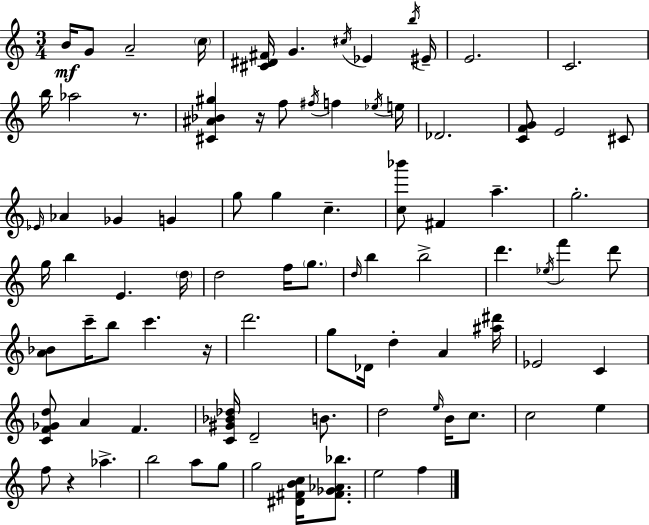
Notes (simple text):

B4/s G4/e A4/h C5/s [C#4,D#4,F#4]/s G4/q. {C#5/s} Eb4/q {B5/s} E#4/s E4/h. C4/h. B5/s Ab5/h R/e. [C#4,A#4,Bb4,G#5]/q R/s F5/e {F#5/s} F5/q {Eb5/s} E5/s Db4/h. [C4,F4,G4]/e E4/h C#4/e {Eb4/s} Ab4/q Gb4/q G4/q G5/e G5/q C5/q. [C5,Bb6]/e F#4/q A5/q. G5/h. G5/s B5/q E4/q. D5/s D5/h F5/s G5/e. {D5/s} B5/q B5/h D6/q. {Eb5/s} F6/q D6/e [A4,Bb4]/e C6/s B5/e C6/q. R/s D6/h. G5/e Db4/s D5/q A4/q [A#5,D#6]/s Eb4/h C4/q [C4,F4,Gb4,D5]/e A4/q F4/q. [C4,G#4,Bb4,Db5]/s D4/h B4/e. D5/h {E5/s} B4/s C5/e. C5/h E5/q F5/e R/q Ab5/q. B5/h A5/e G5/e G5/h [D#4,F#4,B4,C5]/s [F#4,Gb4,Ab4,Bb5]/e. E5/h F5/q